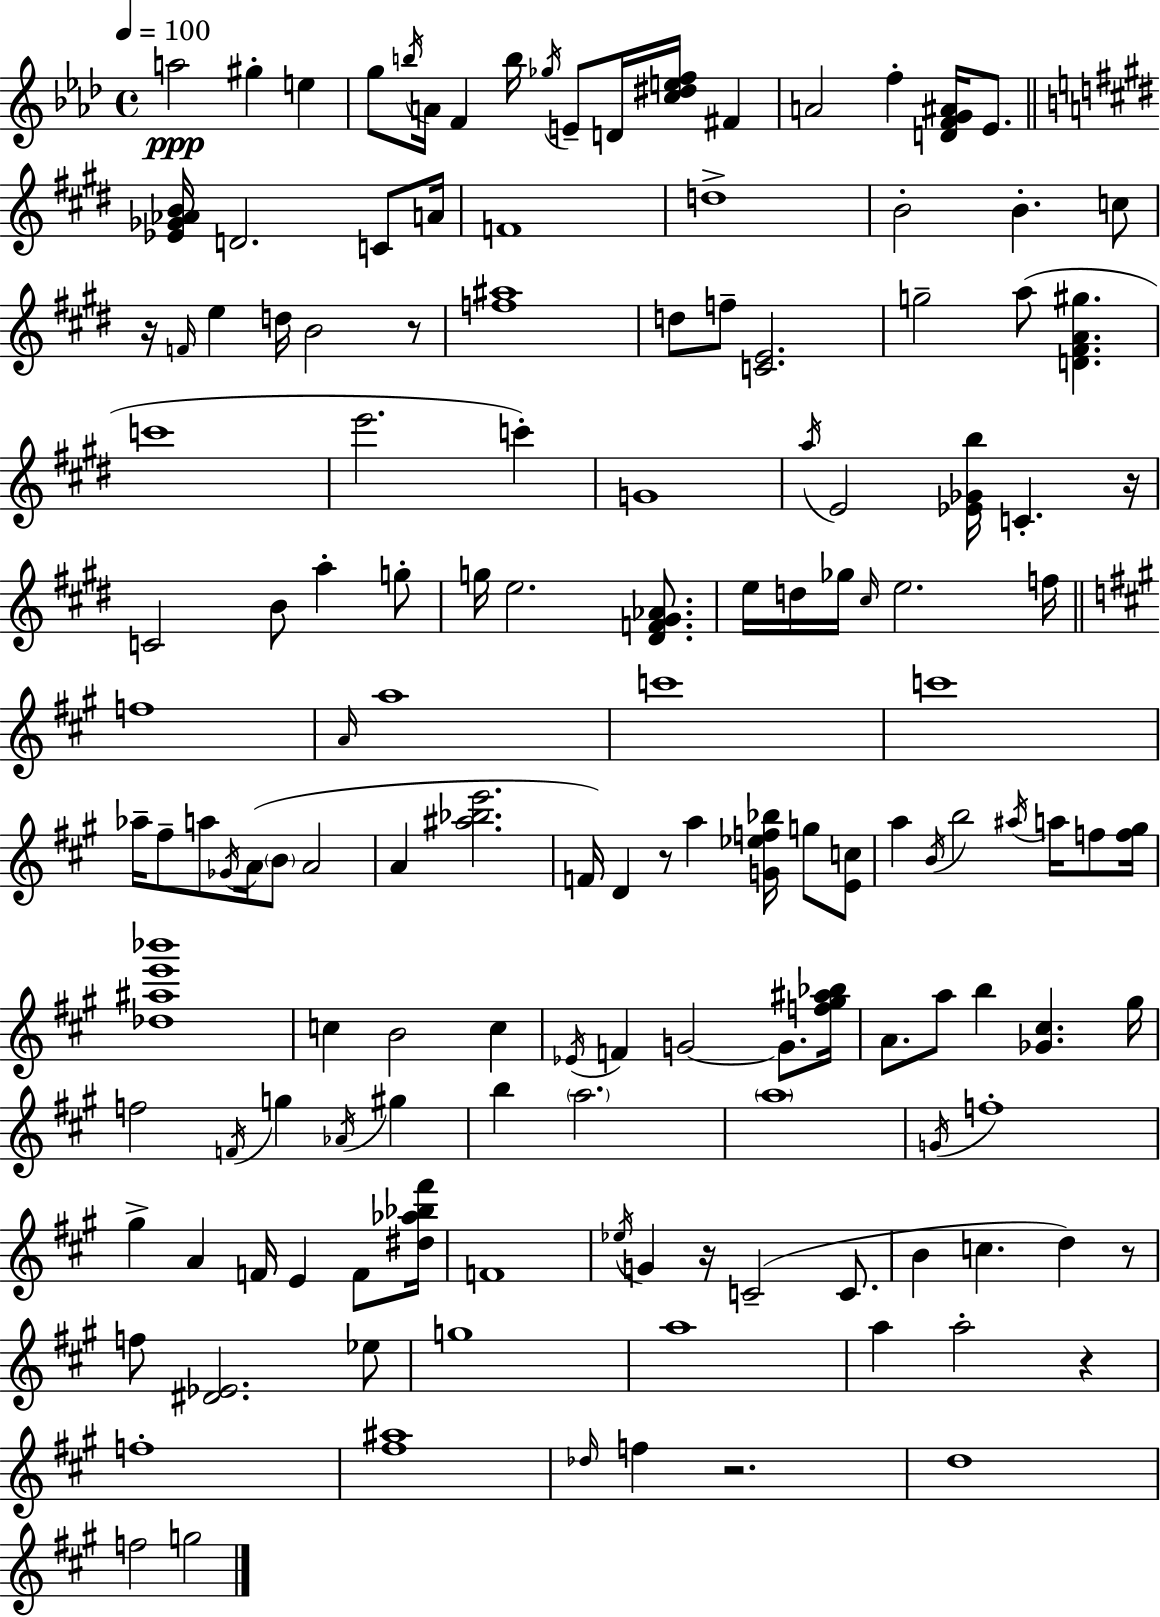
{
  \clef treble
  \time 4/4
  \defaultTimeSignature
  \key f \minor
  \tempo 4 = 100
  a''2\ppp gis''4-. e''4 | g''8 \acciaccatura { b''16 } a'16 f'4 b''16 \acciaccatura { ges''16 } e'8-- d'16 <c'' dis'' e'' f''>16 fis'4 | a'2 f''4-. <d' f' g' ais'>16 ees'8. | \bar "||" \break \key e \major <ees' ges' aes' b'>16 d'2. c'8 a'16 | f'1 | d''1-> | b'2-. b'4.-. c''8 | \break r16 \grace { f'16 } e''4 d''16 b'2 r8 | <f'' ais''>1 | d''8 f''8-- <c' e'>2. | g''2-- a''8( <d' fis' a' gis''>4. | \break c'''1 | e'''2. c'''4-.) | g'1 | \acciaccatura { a''16 } e'2 <ees' ges' b''>16 c'4.-. r16 | \break c'2 b'8 a''4-. g''8-. | g''16 e''2. <dis' f' gis' aes'>8. | e''16 d''16 ges''16 \grace { cis''16 } e''2. f''16 | \bar "||" \break \key a \major f''1 | \grace { a'16 } a''1 | c'''1 | c'''1 | \break aes''16-- fis''8-- a''8 \acciaccatura { ges'16 } a'16( \parenthesize b'8 a'2 | a'4 <ais'' bes'' e'''>2. | f'16) d'4 r8 a''4 <g' ees'' f'' bes''>16 g''8 <e' c''>8 | a''4 \acciaccatura { b'16 } b''2 \acciaccatura { ais''16 } a''16 f''8 <f'' gis''>16 | \break <des'' ais'' e''' bes'''>1 | c''4 b'2 c''4 | \acciaccatura { ees'16 } f'4 g'2~ g'8. <f'' gis'' ais'' bes''>16 | a'8. a''8 b''4 <ges' cis''>4. gis''16 | \break f''2 \acciaccatura { f'16 } g''4 \acciaccatura { aes'16 } gis''4 | b''4 \parenthesize a''2. | \parenthesize a''1 | \acciaccatura { g'16 } f''1-. | \break gis''4-> a'4 f'16 e'4 f'8 <dis'' aes'' bes'' fis'''>16 | f'1 | \acciaccatura { ees''16 } g'4 r16 c'2--( c'8. | b'4 c''4. d''4) r8 | \break f''8 <dis' ees'>2. ees''8 | g''1 | a''1 | a''4 a''2-. r4 | \break f''1-. | <fis'' ais''>1 | \grace { des''16 } f''4 r2. | d''1 | \break f''2 g''2 | \bar "|."
}